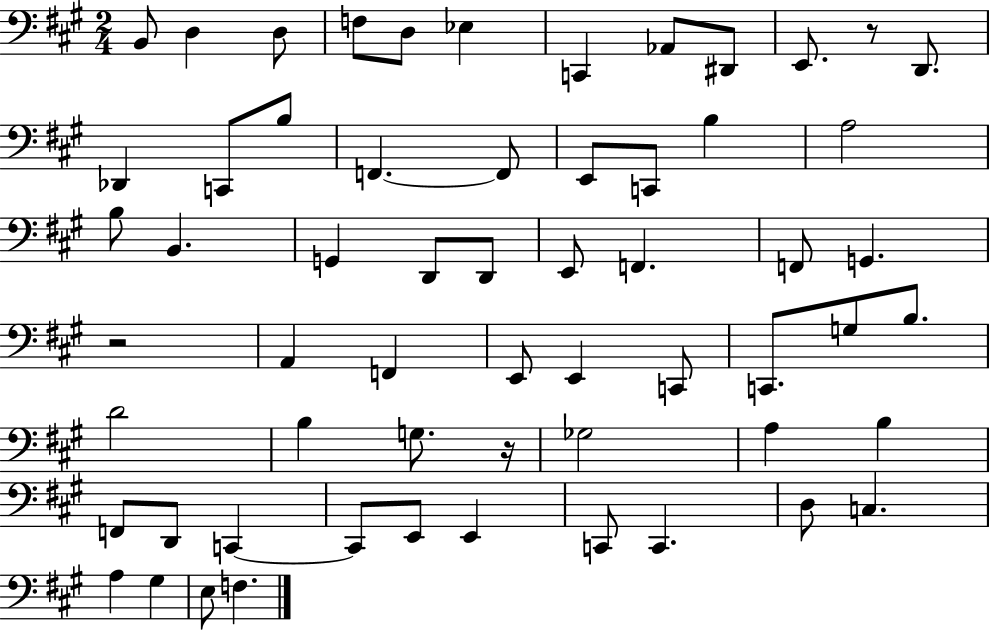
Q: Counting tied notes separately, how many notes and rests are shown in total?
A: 60